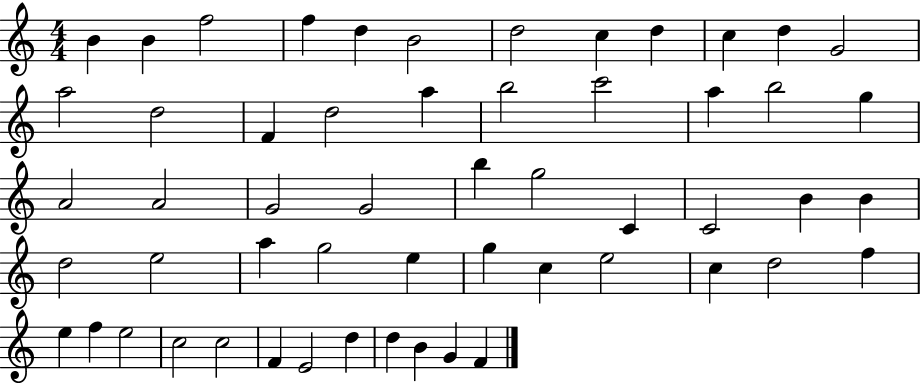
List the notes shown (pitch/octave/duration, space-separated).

B4/q B4/q F5/h F5/q D5/q B4/h D5/h C5/q D5/q C5/q D5/q G4/h A5/h D5/h F4/q D5/h A5/q B5/h C6/h A5/q B5/h G5/q A4/h A4/h G4/h G4/h B5/q G5/h C4/q C4/h B4/q B4/q D5/h E5/h A5/q G5/h E5/q G5/q C5/q E5/h C5/q D5/h F5/q E5/q F5/q E5/h C5/h C5/h F4/q E4/h D5/q D5/q B4/q G4/q F4/q